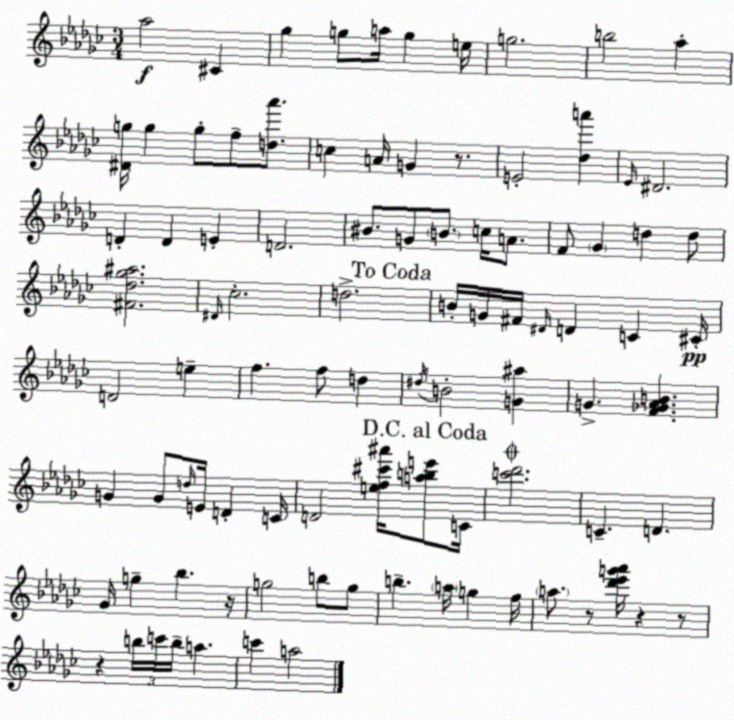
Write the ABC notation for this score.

X:1
T:
M:3/4
L:1/8
K:Ebm
!f!a4 ^C2 | g2 =g =a/2 =g2 =e/2 | =g6 | =b4 .a2 |
[^D=g]/2 =g2 .=g !tenuto!f [=da']3/2 | =c2 =A/2 =G2 z3/2 | .=E4 [d=a']2 | {E/2} ^D6 |
.=D2 =D2 .=E2 | =D6 | ^B3/2 =G =B3/2 =c/2 =A3/2 | F G2 =d2 =d |
[^Fdg^a]6 | {^D/2} .c6 | !accent!=d6 "^To Coda"| .=B/2 =G/2 ^F/2 {^D/2} =D2 =C2 !pp!.^C/2 |
=D4 !tenuto!=e2 | f3 f =d2 | {/^d/2} .=B4 [=G^a]2 | !accent!=G3 [F_GA=B]3 |
=G2 =G {=d/2} =E/2 .=D2 =C/2 | =D4 [=ef^c'^a']/2 [=a=b=e'] =C/2 "^D.C. al Coda"| !coda![=c'd']6 | !tenuto!=C3 =D3 |
G/2 !tenuto!=g2 b3 z/2 | =g4 =b =g | !tenuto!=b3 =a/2 =g2 f/2 | =a3/2 z [d'e'=g'_a']/2 z2 z |
z2 (3=b/2 =c'/2 !tenuto!=b/2 =a3 | =c'2 =a4 |]